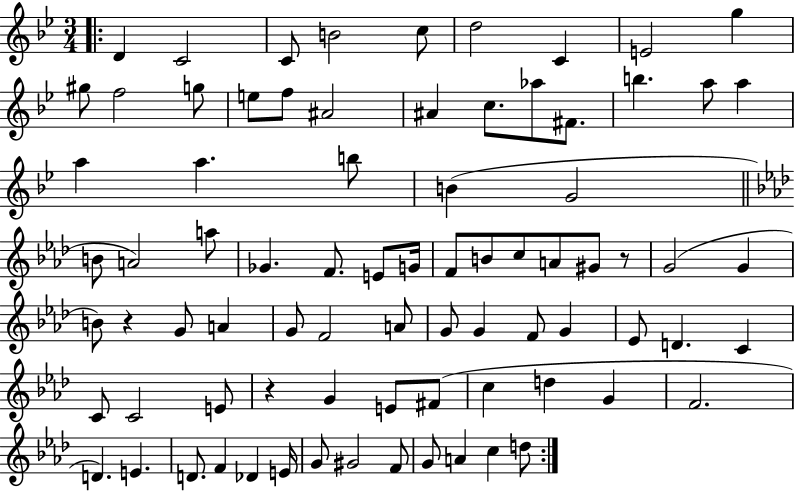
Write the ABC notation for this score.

X:1
T:
M:3/4
L:1/8
K:Bb
|: D2 C4 | C =B4 c | d4 C2 | =E4 g2 |
^g f4 =g | =e f ^A4 | ^A2 c3/2 _a ^F3/2 | =b3 a a2 |
a2 a3 =b | (=B2 G4 ||
K:Ab
=B =A4) =a | _G3 F3/2 =E =G/2 | F =B c =A ^G z | (G4 G2 |
=B) z2 G =A2 | G F4 =A | G G2 F G2 | E =D3 C2 |
C C4 =E | z2 G2 =E (^F | c2 =d2 G2 | F6 |
=D3) =E3 | =D3/2 F2 _D2 =E/2 | G ^G4 F | G =A2 c2 =d :|